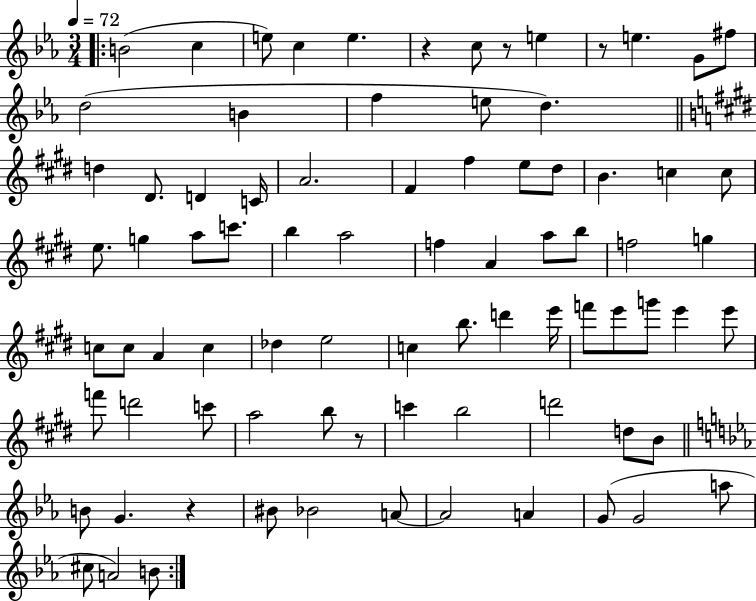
B4/h C5/q E5/e C5/q E5/q. R/q C5/e R/e E5/q R/e E5/q. G4/e F#5/e D5/h B4/q F5/q E5/e D5/q. D5/q D#4/e. D4/q C4/s A4/h. F#4/q F#5/q E5/e D#5/e B4/q. C5/q C5/e E5/e. G5/q A5/e C6/e. B5/q A5/h F5/q A4/q A5/e B5/e F5/h G5/q C5/e C5/e A4/q C5/q Db5/q E5/h C5/q B5/e. D6/q E6/s F6/e E6/e G6/e E6/q E6/e F6/e D6/h C6/e A5/h B5/e R/e C6/q B5/h D6/h D5/e B4/e B4/e G4/q. R/q B#4/e Bb4/h A4/e A4/h A4/q G4/e G4/h A5/e C#5/e A4/h B4/e